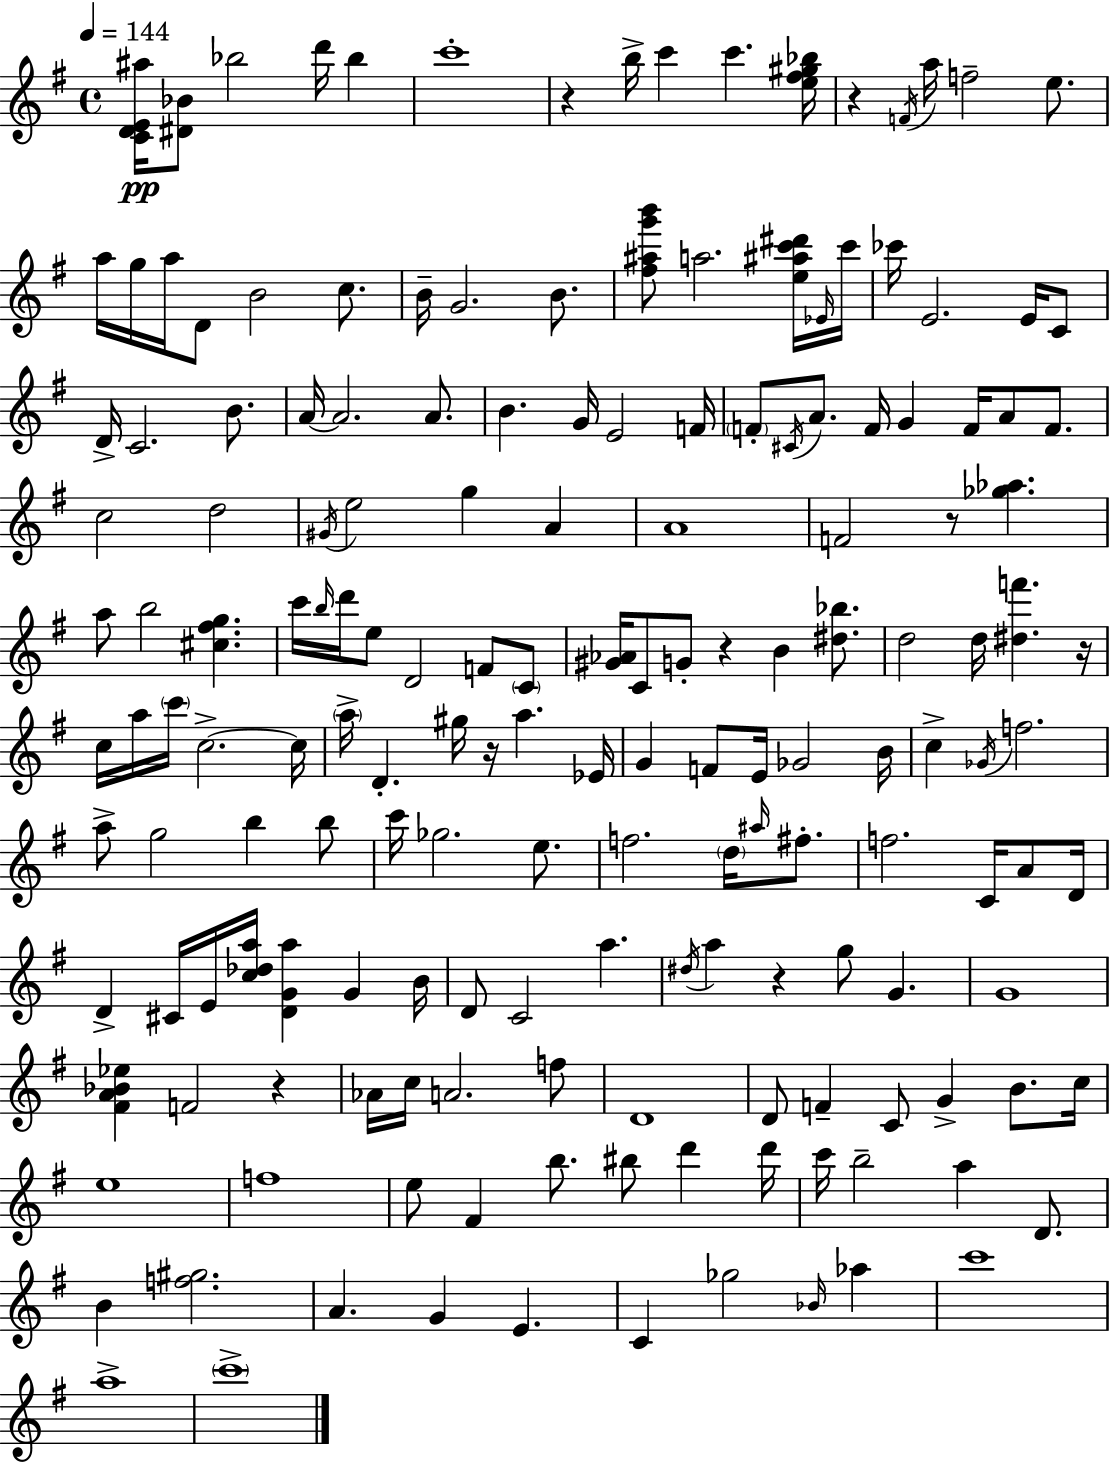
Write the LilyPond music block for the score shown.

{
  \clef treble
  \time 4/4
  \defaultTimeSignature
  \key g \major
  \tempo 4 = 144
  <c' d' e' ais''>16\pp <dis' bes'>8 bes''2 d'''16 bes''4 | c'''1-. | r4 b''16-> c'''4 c'''4. <e'' fis'' gis'' bes''>16 | r4 \acciaccatura { f'16 } a''16 f''2-- e''8. | \break a''16 g''16 a''16 d'8 b'2 c''8. | b'16-- g'2. b'8. | <fis'' ais'' g''' b'''>8 a''2. <e'' ais'' c''' dis'''>16 \grace { ees'16 } c'''16 | ces'''16 e'2. e'16 c'8 | \break d'16-> c'2. b'8. | a'16~ a'2. a'8. | b'4. g'16 e'2 f'16 | \parenthesize f'8-. \acciaccatura { cis'16 } a'8. f'16 g'4 f'16 a'8 f'8. | \break c''2 d''2 | \acciaccatura { gis'16 } e''2 g''4 a'4 | a'1 | f'2 r8 <ges'' aes''>4. | \break a''8 b''2 <cis'' fis'' g''>4. | c'''16 \grace { b''16 } d'''16 e''8 d'2 f'8 \parenthesize c'8 | <gis' aes'>16 c'8 g'8-. r4 b'4 <dis'' bes''>8. | d''2 d''16 <dis'' f'''>4. r16 | \break c''16 a''16 \parenthesize c'''16 c''2.->~ c''16 | \parenthesize a''16-> d'4.-. gis''16 r16 a''4. ees'16 | g'4 f'8 e'16 ges'2 b'16 | c''4-> \acciaccatura { ges'16 } f''2. | \break a''8-> g''2 b''4 b''8 | c'''16 ges''2. e''8. | f''2. \parenthesize d''16 \grace { ais''16 } fis''8.-. | f''2. c'16 a'8 d'16 | \break d'4-> cis'16 e'16 <c'' des'' a''>16 <d' g' a''>4 g'4 b'16 | d'8 c'2 a''4. | \acciaccatura { dis''16 } a''4 r4 g''8 g'4. | g'1 | \break <fis' a' bes' ees''>4 f'2 r4 | aes'16 c''16 a'2. f''8 | d'1 | d'8 f'4-- c'8 g'4-> b'8. c''16 | \break e''1 | f''1 | e''8 fis'4 b''8. bis''8 d'''4 d'''16 | c'''16 b''2-- a''4 d'8. | \break b'4 <f'' gis''>2. | a'4. g'4 e'4. | c'4 ges''2 \grace { bes'16 } aes''4 | c'''1 | \break a''1-> | \parenthesize c'''1-> | \bar "|."
}